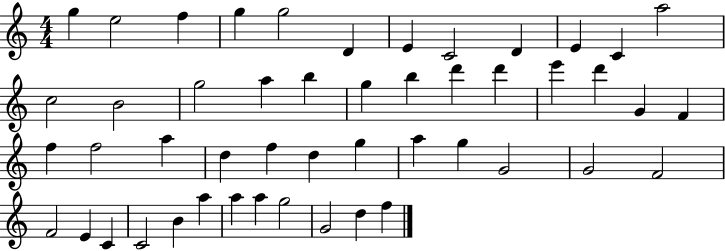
X:1
T:
M:4/4
L:1/8
K:C
g2 e4 f2 | g2 g4 D2 | E2 C4 D2 | E2 C2 a4 |
c4 B4 | g4 a2 b2 | g2 b2 d'2 d'2 | e'2 d'2 G2 F2 |
f2 f4 a2 | d2 f2 d2 g2 | a2 g2 G4 | G4 F4 |
F4 E2 C2 | C4 B2 a2 | a2 a2 g4 | G4 d2 f2 |]